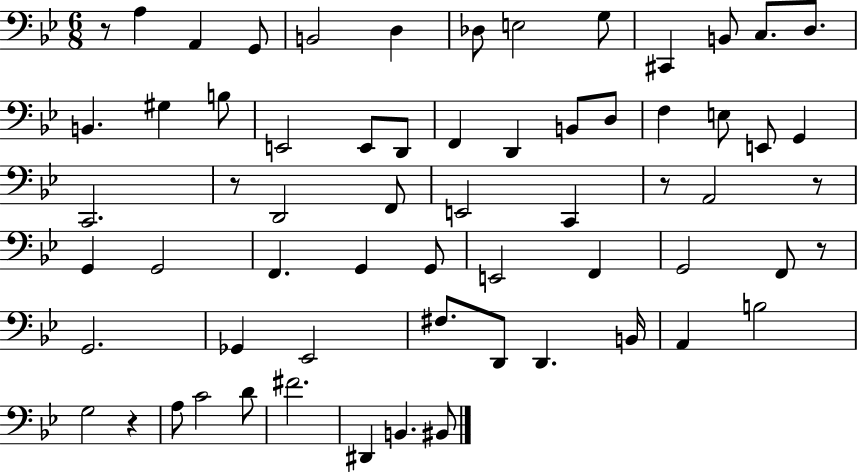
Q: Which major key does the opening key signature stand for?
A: Bb major